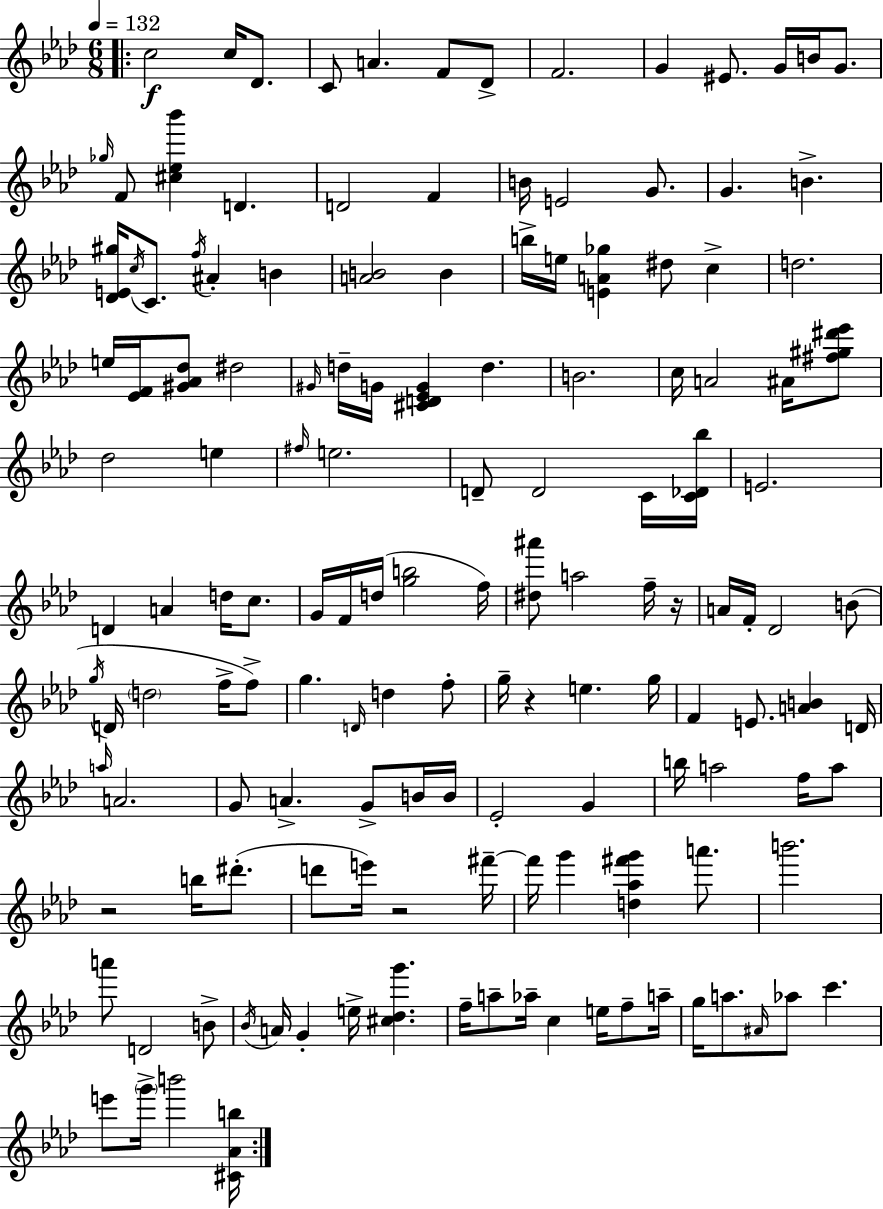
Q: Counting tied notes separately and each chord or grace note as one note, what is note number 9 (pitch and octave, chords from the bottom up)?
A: G4